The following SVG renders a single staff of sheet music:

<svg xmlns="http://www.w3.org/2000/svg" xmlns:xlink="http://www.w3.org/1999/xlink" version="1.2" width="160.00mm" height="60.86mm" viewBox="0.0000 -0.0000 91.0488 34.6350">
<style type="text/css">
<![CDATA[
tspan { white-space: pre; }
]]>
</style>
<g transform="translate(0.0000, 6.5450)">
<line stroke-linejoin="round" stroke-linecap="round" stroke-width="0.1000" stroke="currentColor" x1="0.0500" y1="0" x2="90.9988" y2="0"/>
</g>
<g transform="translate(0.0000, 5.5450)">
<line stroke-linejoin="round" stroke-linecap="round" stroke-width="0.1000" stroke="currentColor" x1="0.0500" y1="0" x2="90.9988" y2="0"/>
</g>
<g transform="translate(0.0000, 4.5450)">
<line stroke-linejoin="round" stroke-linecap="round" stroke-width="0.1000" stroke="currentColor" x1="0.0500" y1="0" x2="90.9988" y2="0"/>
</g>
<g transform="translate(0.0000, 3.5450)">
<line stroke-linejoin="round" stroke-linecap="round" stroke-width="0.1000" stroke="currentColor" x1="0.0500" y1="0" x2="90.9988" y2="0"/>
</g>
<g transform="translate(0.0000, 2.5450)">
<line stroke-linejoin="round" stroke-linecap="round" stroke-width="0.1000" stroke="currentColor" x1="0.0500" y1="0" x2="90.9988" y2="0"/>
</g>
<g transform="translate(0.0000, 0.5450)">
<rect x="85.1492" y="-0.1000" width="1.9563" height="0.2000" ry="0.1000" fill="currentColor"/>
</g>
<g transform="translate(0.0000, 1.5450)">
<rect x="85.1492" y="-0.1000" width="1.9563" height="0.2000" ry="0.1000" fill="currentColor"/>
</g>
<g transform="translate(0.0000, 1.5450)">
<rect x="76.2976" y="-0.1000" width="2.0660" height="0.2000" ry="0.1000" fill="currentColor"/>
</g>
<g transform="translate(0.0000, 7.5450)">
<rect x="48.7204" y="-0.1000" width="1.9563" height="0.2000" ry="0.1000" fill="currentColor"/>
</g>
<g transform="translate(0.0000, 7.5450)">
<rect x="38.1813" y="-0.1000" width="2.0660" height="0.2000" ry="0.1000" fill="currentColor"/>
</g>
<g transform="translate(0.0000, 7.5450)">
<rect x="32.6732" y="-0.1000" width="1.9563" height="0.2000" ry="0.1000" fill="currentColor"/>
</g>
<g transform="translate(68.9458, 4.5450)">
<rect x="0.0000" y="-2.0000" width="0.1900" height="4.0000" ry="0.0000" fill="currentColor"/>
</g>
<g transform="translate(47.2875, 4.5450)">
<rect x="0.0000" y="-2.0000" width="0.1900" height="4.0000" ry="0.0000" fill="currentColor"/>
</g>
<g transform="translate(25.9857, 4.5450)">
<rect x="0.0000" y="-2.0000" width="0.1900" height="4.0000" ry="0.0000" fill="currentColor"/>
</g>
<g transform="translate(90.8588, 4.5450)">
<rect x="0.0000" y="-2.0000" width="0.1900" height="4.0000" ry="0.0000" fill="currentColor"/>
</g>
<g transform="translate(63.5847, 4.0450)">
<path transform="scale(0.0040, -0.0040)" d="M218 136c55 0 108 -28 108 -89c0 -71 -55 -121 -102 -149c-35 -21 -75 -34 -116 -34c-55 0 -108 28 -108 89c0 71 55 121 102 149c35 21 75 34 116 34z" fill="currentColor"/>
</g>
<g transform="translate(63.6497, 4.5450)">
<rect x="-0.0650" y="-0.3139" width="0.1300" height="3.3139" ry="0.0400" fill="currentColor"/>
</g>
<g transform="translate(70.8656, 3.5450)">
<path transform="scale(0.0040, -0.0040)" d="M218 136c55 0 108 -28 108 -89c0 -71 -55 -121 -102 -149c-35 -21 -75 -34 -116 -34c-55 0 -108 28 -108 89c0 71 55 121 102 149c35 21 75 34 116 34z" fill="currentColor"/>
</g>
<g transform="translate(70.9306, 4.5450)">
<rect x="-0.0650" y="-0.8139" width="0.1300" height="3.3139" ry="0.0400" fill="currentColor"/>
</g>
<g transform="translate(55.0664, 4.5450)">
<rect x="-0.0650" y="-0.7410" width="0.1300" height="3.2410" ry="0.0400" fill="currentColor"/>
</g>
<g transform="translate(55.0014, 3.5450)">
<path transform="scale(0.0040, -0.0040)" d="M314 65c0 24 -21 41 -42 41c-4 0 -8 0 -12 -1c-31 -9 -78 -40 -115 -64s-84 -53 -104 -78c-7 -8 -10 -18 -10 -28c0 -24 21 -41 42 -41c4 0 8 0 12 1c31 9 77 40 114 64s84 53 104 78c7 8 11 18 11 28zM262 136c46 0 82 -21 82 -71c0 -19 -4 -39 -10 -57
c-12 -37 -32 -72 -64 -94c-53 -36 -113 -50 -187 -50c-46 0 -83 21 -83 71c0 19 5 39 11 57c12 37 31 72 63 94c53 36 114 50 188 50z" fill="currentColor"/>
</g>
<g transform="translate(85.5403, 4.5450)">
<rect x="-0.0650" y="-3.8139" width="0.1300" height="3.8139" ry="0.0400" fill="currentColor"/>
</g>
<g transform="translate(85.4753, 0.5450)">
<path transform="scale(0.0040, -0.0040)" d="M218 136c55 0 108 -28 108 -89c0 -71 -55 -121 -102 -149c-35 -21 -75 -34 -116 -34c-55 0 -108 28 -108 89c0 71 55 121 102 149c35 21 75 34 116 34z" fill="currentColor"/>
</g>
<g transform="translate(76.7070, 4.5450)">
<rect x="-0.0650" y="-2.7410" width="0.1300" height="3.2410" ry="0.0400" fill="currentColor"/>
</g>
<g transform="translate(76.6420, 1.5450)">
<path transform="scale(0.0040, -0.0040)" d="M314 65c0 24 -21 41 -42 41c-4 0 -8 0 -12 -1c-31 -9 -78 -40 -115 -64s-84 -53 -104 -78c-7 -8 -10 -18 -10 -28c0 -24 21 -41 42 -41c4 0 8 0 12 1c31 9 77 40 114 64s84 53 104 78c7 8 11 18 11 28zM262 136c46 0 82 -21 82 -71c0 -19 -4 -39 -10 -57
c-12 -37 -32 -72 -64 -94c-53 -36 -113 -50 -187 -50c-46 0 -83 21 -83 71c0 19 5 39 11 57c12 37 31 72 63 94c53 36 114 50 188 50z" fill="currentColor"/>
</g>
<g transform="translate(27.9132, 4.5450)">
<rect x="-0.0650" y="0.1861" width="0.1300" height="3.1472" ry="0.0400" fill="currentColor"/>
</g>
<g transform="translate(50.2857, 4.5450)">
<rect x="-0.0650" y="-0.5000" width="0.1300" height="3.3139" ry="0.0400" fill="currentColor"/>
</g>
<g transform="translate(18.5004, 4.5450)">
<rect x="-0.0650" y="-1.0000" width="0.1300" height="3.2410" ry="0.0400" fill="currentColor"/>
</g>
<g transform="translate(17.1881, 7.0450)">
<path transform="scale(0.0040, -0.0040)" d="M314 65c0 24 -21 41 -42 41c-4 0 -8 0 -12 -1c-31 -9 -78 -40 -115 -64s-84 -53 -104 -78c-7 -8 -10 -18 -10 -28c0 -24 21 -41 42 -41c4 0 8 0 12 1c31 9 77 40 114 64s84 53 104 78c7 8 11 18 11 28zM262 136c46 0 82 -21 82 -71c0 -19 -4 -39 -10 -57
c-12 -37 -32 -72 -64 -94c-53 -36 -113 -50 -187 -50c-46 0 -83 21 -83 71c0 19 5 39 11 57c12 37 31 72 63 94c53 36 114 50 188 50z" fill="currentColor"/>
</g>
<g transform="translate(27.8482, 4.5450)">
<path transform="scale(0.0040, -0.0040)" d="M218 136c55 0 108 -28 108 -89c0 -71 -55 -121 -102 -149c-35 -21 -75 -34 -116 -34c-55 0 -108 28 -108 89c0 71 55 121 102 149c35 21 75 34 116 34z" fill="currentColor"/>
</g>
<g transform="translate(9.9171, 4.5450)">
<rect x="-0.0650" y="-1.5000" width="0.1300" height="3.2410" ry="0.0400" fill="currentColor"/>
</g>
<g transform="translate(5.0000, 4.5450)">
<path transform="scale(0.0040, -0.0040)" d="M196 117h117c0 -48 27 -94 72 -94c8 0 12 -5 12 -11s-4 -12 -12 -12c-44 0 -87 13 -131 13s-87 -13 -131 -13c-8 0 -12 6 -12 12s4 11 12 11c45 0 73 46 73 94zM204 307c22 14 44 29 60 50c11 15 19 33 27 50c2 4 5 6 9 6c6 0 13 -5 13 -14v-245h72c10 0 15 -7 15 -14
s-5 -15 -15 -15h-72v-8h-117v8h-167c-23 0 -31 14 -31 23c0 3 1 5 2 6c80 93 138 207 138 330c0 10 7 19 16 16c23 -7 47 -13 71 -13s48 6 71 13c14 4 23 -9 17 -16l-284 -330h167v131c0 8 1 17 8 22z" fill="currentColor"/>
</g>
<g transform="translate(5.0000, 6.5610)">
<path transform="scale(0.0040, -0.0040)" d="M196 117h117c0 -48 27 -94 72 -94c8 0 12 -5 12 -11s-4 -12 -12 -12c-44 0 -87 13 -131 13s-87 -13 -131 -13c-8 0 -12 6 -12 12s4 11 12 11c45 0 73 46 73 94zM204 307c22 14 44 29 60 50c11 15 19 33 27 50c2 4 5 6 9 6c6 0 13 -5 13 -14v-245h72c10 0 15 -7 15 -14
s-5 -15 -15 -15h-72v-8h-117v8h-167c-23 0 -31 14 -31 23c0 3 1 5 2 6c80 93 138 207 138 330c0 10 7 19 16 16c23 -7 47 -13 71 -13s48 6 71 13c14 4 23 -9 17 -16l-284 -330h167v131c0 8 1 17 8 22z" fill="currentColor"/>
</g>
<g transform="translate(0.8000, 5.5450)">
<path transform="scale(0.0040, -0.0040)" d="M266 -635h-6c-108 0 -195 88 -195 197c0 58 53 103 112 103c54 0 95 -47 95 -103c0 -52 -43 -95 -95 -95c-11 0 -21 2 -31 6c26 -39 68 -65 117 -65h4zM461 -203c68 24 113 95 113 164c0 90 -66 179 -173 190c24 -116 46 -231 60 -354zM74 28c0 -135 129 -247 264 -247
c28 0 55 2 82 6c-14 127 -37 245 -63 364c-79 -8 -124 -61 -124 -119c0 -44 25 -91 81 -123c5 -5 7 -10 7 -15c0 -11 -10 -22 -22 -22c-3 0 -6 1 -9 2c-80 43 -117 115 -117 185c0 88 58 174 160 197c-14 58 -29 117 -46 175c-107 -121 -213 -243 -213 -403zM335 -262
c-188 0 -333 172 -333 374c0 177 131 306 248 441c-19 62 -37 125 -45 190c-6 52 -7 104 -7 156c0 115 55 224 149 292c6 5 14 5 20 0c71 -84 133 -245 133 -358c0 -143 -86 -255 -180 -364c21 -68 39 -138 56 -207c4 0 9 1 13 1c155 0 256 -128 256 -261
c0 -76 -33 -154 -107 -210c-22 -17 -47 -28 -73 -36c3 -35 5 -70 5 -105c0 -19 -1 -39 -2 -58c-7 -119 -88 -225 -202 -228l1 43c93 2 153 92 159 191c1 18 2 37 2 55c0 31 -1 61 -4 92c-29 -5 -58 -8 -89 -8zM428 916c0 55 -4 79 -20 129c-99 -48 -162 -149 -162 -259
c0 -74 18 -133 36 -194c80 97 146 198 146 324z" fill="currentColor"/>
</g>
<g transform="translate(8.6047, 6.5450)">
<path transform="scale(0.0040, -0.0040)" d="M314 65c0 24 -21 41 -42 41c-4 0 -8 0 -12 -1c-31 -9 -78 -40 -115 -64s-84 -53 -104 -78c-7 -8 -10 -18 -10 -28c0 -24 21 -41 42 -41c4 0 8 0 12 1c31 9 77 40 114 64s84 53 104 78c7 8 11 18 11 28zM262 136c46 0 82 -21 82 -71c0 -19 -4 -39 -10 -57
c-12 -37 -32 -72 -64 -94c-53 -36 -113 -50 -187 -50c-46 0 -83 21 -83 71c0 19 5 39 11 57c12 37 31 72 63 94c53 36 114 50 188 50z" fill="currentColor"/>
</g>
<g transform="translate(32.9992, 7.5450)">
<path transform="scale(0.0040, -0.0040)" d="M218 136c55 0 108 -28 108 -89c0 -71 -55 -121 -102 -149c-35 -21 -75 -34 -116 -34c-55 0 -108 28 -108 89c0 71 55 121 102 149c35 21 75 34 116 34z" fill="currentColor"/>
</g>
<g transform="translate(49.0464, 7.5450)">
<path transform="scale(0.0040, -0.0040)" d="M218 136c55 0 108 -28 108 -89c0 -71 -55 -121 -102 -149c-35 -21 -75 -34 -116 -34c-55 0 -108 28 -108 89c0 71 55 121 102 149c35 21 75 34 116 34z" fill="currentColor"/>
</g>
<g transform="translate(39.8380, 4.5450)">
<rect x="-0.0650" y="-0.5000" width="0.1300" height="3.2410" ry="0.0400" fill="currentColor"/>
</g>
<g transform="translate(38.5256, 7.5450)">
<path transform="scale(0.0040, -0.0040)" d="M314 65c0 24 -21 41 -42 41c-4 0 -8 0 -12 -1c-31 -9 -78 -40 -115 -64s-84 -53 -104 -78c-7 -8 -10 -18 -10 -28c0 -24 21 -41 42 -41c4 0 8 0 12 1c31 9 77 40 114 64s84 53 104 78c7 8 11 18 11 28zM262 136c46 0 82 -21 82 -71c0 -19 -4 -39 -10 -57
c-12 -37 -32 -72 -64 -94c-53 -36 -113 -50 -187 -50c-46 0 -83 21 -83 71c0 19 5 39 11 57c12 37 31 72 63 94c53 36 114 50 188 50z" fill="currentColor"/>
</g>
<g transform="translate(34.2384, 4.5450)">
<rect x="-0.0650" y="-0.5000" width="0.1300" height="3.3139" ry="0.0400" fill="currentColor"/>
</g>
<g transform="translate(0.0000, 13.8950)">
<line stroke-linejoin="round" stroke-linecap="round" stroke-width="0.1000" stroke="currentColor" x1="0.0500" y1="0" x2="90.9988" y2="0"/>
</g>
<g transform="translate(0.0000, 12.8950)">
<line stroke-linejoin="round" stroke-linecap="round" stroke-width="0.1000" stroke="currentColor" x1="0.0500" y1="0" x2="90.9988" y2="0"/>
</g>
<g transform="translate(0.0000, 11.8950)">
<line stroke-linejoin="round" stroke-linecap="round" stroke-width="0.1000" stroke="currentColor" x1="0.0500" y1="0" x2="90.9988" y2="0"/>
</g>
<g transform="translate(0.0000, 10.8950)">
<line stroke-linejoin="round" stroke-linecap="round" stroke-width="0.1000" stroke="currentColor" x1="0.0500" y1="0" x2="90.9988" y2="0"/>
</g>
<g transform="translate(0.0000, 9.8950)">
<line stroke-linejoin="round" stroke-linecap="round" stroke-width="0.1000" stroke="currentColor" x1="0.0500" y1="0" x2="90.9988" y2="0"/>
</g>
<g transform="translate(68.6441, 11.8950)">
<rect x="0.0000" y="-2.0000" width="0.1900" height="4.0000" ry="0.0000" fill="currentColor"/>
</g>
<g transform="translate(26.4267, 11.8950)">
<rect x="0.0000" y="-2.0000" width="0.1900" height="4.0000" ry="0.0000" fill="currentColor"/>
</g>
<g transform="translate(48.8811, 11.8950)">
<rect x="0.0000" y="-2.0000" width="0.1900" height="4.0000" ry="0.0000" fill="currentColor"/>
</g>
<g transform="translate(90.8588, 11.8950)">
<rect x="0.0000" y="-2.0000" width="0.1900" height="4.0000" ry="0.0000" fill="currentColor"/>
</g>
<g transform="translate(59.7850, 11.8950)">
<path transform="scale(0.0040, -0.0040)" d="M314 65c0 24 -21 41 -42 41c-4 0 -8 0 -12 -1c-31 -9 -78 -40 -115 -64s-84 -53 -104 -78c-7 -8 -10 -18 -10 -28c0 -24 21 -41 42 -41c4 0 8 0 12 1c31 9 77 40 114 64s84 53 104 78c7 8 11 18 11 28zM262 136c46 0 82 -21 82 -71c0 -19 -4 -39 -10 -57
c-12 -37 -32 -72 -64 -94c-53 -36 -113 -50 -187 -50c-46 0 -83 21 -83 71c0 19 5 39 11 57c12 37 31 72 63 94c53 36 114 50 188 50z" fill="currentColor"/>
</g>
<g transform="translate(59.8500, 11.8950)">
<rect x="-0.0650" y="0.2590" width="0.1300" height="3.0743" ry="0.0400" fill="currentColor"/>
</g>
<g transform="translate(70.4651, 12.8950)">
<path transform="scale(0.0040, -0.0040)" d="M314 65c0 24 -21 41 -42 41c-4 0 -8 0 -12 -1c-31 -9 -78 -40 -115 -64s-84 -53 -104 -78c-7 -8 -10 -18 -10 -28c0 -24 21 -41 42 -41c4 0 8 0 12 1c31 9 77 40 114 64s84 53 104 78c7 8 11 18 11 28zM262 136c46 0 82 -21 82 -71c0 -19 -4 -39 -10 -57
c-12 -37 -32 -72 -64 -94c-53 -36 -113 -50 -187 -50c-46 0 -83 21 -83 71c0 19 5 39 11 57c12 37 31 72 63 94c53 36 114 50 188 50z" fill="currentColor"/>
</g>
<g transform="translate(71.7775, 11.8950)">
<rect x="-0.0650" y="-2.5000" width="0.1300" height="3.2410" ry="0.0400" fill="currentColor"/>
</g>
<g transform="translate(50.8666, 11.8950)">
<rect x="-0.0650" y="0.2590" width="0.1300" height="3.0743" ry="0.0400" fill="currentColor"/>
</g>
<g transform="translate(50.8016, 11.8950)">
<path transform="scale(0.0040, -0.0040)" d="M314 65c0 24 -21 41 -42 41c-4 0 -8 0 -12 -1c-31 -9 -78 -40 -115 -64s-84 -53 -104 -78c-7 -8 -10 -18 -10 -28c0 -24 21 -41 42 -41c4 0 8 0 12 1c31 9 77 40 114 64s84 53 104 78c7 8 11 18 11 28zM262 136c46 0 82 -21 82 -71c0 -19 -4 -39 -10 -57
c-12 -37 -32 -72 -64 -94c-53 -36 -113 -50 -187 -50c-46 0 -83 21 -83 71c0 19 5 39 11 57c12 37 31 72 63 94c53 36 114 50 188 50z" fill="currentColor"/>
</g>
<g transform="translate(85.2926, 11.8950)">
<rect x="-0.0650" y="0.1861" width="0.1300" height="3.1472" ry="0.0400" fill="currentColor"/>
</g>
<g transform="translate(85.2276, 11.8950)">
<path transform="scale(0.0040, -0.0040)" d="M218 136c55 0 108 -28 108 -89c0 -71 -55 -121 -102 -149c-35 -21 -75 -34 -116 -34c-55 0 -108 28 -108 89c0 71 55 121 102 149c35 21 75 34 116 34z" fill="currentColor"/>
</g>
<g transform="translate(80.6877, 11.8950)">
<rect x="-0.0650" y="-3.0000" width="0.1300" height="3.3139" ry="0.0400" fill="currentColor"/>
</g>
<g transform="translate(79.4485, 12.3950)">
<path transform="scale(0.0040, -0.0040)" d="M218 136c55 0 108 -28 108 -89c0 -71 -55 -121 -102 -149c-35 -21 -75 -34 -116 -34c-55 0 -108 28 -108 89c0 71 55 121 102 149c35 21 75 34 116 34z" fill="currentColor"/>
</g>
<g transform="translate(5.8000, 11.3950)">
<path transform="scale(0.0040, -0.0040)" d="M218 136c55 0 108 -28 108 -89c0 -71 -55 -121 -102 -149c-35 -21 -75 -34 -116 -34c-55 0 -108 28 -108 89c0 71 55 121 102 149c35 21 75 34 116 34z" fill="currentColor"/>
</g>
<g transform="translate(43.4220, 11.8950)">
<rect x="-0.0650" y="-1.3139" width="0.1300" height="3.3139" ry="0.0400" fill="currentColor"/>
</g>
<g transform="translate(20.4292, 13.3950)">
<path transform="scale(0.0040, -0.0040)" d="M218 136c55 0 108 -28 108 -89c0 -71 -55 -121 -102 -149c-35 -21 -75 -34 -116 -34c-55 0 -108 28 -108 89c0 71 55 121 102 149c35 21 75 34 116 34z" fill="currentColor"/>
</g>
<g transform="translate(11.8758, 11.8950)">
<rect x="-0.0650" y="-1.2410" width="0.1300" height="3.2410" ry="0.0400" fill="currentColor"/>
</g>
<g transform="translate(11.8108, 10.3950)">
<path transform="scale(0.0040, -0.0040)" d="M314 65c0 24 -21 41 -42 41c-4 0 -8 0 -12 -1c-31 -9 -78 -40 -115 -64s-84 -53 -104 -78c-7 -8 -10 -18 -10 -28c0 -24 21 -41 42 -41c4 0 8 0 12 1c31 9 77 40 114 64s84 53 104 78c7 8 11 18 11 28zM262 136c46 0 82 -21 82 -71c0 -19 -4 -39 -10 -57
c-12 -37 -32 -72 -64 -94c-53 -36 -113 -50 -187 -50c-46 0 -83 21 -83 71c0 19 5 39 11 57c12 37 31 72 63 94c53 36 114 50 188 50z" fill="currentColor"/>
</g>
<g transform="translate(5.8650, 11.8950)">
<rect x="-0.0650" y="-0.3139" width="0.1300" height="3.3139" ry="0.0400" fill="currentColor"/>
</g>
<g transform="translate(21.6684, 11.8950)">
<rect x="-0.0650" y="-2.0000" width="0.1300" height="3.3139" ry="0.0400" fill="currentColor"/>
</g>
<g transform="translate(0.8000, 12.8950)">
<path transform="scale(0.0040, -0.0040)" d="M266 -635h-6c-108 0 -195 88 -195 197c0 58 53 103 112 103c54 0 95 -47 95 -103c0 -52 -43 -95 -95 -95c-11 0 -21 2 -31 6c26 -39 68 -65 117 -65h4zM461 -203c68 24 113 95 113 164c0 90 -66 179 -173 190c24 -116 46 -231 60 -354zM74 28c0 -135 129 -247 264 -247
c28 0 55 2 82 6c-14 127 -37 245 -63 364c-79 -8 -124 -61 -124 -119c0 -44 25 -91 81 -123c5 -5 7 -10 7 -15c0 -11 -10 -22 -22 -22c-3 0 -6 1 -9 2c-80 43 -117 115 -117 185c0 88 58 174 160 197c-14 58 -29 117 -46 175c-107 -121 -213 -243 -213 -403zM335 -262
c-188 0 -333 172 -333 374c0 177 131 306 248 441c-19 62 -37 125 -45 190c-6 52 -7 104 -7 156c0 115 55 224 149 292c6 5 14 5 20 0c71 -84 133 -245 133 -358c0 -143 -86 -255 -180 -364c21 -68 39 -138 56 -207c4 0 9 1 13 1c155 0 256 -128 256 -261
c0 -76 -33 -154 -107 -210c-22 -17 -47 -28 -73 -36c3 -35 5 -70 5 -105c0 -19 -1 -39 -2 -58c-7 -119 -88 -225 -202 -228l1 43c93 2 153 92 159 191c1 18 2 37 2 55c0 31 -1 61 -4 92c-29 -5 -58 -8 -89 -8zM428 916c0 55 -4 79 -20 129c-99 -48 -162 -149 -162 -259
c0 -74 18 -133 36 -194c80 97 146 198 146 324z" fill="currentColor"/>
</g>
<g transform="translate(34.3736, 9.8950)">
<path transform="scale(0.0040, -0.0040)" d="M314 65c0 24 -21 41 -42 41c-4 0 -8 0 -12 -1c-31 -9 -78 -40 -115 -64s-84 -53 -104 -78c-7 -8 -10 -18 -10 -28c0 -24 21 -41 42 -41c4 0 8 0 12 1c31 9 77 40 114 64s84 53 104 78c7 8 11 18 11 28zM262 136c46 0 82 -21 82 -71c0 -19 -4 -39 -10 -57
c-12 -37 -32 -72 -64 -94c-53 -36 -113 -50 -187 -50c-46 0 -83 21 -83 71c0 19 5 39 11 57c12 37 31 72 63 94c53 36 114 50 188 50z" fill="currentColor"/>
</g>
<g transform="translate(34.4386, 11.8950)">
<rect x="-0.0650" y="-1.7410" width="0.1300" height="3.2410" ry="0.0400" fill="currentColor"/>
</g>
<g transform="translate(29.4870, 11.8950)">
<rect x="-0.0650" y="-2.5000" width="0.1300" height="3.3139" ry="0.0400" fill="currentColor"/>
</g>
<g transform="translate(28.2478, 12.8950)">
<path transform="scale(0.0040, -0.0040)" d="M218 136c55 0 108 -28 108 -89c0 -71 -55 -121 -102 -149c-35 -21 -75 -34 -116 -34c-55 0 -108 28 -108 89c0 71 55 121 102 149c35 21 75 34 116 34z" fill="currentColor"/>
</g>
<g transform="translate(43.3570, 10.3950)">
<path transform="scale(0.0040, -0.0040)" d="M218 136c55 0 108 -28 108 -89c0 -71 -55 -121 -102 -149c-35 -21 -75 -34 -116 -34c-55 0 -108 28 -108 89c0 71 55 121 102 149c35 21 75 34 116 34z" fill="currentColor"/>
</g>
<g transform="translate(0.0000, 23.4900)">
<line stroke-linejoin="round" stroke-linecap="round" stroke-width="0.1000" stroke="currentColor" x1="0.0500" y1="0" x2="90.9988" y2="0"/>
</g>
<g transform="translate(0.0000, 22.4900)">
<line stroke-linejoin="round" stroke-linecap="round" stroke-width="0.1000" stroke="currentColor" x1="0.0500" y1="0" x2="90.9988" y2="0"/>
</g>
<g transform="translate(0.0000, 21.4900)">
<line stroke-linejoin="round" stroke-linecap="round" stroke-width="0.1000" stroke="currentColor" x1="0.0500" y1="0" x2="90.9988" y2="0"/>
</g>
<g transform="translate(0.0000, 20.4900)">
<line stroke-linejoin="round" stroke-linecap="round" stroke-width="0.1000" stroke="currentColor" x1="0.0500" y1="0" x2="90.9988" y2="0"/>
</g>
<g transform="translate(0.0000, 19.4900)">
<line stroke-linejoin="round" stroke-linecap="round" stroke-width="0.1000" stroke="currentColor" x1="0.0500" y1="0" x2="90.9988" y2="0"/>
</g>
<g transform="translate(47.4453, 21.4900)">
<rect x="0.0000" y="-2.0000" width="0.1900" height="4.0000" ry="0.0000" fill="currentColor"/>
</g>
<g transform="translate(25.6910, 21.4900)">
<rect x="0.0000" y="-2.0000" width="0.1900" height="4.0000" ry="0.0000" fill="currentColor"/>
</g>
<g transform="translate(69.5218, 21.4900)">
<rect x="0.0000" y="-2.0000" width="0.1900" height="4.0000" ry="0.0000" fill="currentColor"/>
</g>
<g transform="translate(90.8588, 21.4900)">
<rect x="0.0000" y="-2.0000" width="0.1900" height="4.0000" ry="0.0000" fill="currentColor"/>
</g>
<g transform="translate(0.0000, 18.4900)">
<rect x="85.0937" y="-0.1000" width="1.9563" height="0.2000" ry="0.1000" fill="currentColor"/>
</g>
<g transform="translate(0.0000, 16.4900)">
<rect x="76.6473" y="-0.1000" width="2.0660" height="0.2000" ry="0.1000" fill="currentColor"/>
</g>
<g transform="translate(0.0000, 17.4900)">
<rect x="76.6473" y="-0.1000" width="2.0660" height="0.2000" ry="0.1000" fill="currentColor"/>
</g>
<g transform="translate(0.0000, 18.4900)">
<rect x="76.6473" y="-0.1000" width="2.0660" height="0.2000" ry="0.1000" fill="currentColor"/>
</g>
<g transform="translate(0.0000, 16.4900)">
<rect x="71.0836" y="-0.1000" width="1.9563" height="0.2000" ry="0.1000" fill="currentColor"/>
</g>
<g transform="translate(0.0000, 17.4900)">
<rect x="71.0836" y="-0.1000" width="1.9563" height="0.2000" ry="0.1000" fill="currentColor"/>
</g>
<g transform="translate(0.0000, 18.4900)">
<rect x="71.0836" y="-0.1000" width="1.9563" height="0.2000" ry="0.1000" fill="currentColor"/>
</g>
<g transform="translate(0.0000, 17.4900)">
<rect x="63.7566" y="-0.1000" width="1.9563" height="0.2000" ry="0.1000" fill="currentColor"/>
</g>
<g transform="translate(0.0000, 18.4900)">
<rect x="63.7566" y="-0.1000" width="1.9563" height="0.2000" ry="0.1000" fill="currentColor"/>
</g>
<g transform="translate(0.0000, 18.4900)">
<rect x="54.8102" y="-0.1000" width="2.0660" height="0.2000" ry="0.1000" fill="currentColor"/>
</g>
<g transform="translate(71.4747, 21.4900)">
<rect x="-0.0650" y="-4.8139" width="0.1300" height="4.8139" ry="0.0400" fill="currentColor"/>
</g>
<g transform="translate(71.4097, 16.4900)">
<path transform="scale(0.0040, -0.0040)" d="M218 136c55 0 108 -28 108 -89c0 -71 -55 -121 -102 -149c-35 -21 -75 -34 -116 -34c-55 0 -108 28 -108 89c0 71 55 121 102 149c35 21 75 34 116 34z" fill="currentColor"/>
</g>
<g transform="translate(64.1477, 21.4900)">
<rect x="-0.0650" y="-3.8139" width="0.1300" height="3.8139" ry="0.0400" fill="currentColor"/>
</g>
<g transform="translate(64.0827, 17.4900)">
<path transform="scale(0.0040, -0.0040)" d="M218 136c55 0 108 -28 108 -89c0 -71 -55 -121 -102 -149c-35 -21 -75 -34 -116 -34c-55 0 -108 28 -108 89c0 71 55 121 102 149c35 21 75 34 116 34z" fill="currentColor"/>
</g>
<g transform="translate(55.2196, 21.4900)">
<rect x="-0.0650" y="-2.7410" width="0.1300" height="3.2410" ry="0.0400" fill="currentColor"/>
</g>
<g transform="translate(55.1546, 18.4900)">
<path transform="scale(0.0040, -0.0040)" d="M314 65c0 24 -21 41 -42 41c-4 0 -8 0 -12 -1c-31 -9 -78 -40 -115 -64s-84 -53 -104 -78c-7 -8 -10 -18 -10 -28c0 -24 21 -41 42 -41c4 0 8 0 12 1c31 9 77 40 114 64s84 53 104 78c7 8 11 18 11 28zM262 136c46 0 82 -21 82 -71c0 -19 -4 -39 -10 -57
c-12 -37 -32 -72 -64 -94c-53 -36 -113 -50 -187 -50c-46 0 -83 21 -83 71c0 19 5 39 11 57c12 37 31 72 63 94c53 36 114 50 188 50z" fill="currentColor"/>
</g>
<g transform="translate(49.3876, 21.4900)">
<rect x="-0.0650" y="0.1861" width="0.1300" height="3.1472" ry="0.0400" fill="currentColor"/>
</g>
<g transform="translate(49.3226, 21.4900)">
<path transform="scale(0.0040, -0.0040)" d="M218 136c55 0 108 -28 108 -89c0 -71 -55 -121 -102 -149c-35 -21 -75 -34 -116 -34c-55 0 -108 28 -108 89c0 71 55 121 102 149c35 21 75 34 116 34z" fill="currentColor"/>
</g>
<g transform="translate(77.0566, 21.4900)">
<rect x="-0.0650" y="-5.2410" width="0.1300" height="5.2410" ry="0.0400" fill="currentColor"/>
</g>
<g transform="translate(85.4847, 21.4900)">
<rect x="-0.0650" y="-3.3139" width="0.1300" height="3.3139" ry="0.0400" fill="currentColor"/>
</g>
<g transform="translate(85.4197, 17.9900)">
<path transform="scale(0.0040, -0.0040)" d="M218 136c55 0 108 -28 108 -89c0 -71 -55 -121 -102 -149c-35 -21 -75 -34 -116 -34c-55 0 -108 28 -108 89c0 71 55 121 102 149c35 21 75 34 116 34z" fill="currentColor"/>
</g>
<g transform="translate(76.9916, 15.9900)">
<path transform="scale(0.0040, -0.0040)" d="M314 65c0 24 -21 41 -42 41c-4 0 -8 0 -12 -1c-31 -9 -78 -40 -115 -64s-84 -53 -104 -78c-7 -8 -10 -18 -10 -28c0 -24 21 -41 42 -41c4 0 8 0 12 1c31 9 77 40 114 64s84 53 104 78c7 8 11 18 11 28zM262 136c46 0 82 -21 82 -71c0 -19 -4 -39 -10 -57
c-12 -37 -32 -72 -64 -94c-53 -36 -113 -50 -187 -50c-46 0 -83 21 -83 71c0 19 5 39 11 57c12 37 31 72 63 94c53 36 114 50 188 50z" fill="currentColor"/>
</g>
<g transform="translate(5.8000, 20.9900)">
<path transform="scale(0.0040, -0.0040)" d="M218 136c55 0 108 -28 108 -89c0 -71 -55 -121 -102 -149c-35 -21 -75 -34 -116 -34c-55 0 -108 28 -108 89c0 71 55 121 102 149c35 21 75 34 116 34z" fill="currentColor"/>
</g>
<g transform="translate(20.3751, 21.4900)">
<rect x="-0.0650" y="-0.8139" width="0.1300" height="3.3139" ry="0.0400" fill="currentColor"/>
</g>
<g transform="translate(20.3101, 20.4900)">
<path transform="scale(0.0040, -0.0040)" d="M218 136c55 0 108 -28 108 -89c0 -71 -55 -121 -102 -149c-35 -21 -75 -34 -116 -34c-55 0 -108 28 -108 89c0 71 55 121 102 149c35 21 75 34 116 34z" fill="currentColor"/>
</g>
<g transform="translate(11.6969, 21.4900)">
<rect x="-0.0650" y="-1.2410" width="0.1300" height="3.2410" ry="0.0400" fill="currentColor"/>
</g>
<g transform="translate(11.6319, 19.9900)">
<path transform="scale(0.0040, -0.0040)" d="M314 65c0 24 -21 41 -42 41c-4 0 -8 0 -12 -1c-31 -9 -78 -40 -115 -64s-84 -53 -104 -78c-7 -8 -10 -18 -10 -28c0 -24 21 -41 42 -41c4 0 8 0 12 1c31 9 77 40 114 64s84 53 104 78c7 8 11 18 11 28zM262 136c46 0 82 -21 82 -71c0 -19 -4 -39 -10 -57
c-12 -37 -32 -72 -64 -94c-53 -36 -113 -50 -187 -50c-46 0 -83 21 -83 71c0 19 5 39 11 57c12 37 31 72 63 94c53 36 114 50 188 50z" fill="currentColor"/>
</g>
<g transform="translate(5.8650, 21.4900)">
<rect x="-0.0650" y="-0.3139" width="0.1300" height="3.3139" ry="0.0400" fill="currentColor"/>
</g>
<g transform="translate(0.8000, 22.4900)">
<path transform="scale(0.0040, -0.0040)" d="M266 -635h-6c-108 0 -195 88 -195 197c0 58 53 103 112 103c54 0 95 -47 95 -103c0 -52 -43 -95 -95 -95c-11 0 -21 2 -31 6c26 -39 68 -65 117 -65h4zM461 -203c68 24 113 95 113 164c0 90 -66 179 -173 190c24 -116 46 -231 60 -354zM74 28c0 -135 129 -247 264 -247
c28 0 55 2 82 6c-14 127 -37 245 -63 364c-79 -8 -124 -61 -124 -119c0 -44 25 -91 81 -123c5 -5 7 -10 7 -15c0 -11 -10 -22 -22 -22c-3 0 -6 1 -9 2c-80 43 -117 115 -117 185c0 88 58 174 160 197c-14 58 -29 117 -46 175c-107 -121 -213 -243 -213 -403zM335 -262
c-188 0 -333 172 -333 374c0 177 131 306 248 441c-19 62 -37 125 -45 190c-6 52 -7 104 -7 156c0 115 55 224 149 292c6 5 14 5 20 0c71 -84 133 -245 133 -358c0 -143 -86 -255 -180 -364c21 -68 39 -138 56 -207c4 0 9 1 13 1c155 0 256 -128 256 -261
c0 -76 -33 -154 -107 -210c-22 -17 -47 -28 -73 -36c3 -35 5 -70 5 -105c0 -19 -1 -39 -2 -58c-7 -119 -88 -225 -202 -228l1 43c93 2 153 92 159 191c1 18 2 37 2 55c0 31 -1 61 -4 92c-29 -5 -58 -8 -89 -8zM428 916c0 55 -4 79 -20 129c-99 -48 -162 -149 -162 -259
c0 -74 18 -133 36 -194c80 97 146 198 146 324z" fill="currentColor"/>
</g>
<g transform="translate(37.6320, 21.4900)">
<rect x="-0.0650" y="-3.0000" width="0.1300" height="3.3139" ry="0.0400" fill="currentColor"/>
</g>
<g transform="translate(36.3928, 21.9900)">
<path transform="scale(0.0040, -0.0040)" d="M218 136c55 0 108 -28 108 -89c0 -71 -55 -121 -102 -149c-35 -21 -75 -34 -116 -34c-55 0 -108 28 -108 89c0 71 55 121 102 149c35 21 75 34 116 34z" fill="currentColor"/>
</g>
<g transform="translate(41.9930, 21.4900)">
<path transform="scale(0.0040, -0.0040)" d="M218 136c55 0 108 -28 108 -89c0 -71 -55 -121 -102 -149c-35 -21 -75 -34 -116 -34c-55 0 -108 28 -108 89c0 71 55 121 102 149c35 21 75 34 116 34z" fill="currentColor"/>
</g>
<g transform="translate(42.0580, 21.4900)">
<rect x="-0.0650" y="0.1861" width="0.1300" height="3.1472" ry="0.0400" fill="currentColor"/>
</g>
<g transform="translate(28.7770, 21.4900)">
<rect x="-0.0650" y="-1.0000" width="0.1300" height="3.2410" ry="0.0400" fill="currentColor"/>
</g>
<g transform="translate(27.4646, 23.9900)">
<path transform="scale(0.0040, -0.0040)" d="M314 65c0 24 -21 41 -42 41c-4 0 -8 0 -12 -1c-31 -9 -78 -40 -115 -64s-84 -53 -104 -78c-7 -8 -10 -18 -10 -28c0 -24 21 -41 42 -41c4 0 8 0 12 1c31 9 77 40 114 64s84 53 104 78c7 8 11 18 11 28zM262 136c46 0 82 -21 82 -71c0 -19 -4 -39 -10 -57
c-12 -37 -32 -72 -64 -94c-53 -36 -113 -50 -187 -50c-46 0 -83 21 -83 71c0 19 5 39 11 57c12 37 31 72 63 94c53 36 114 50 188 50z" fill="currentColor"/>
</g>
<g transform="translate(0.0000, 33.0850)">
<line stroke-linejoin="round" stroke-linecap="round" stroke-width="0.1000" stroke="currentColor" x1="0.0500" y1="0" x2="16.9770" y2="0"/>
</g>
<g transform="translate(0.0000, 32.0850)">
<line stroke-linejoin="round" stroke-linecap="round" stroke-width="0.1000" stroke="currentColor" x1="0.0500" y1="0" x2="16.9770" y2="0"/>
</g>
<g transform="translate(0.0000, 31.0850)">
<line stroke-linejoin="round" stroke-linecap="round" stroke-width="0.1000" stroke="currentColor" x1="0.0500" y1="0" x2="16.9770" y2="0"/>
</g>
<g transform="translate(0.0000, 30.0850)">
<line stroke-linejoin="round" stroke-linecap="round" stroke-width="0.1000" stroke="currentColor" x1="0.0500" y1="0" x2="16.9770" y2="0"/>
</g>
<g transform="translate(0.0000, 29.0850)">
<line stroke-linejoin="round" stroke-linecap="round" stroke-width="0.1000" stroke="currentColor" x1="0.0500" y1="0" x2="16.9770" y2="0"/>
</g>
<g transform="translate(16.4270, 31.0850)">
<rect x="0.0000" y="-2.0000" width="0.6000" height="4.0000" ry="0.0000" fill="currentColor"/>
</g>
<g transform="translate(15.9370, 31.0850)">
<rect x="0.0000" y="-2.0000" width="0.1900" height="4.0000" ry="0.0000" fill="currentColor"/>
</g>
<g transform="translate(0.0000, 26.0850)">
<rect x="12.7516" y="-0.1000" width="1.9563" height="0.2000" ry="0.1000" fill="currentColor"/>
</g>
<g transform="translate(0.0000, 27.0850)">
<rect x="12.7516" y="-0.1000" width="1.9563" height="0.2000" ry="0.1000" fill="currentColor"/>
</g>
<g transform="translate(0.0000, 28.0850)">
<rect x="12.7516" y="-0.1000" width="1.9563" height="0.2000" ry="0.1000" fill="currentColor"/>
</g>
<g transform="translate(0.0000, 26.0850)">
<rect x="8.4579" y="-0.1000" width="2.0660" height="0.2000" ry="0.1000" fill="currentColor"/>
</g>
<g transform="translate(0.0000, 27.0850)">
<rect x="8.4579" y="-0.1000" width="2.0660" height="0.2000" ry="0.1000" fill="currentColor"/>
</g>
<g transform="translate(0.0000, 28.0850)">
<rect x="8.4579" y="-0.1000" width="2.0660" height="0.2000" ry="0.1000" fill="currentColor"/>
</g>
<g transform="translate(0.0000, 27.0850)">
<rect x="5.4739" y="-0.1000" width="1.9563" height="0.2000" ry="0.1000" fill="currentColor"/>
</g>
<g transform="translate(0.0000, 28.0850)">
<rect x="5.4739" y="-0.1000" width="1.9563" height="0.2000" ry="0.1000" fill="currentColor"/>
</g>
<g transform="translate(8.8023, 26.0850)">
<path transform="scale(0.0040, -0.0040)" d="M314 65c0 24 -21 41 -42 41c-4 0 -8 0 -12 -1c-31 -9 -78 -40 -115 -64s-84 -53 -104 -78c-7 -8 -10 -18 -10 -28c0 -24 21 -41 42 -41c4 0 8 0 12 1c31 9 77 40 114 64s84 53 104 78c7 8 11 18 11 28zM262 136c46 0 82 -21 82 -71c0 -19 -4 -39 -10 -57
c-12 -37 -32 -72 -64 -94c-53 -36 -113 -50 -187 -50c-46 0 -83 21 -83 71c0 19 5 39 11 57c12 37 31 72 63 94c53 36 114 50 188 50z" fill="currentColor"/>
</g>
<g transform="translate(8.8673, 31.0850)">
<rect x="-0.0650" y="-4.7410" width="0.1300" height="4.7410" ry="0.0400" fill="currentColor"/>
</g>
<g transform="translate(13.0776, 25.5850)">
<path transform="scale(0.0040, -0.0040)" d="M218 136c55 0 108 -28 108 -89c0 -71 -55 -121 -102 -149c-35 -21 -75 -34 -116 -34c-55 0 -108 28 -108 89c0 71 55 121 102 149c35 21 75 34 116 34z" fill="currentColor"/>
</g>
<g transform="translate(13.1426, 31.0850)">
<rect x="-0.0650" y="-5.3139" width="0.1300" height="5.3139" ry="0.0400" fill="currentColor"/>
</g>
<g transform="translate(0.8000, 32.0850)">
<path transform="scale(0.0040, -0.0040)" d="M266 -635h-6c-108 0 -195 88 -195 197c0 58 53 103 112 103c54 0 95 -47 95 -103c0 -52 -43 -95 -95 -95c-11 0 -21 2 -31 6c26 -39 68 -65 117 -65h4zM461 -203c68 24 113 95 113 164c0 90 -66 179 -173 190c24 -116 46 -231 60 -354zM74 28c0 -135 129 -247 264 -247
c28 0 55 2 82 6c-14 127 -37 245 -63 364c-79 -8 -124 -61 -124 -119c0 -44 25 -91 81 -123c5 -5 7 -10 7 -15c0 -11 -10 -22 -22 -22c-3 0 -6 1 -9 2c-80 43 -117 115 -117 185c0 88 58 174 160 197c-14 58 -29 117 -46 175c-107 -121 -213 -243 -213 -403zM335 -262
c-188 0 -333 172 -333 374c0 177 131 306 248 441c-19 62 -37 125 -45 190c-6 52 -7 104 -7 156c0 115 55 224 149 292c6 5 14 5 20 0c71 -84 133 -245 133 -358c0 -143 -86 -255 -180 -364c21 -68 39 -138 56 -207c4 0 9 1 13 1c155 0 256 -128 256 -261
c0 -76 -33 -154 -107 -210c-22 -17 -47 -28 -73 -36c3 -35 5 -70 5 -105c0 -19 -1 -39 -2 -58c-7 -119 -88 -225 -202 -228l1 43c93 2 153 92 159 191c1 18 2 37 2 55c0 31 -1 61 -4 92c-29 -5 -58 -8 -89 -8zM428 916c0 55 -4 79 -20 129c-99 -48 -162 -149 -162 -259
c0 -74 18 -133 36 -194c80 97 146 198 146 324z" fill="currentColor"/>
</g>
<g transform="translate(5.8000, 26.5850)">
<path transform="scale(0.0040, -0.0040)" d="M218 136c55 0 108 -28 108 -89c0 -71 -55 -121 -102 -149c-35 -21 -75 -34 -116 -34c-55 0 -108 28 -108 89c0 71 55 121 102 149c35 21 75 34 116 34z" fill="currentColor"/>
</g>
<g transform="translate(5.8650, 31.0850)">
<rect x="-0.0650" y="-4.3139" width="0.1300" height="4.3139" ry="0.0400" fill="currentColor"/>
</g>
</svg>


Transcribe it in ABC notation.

X:1
T:
M:4/4
L:1/8
K:C
E4 D4 | B2 C2 C4 | C2 d4 c2 | d2 a4 c'2 |
c2 e4 F2 | G2 f4 e2 | B4 B4 | G4 A2 B2 |
c2 e4 d2 | D4 A2 B2 | B2 a4 c'2 | e'2 f'4 b2 |
d'2 e'4 f'2 |]